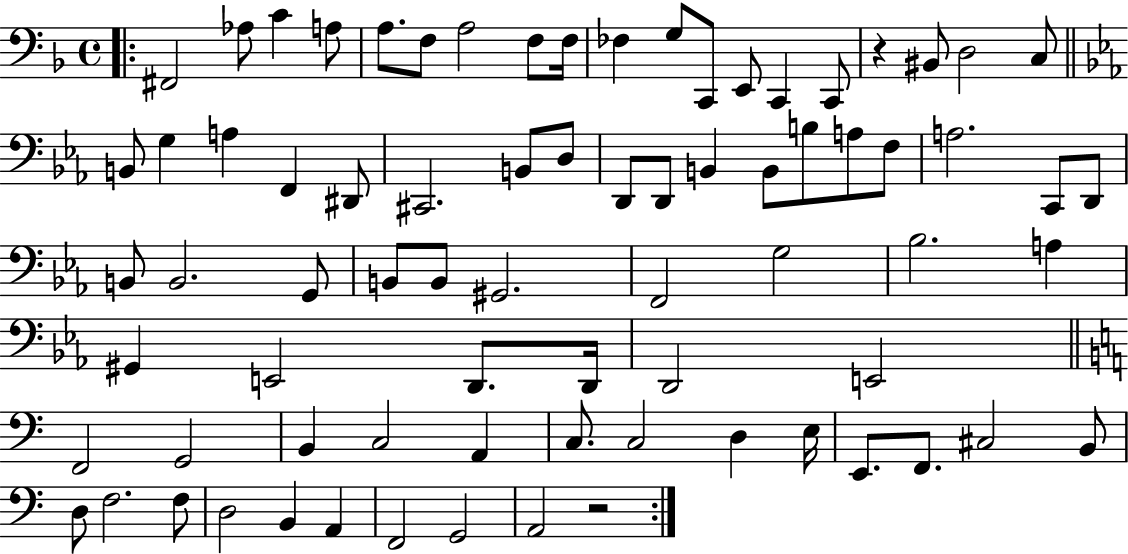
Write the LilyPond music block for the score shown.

{
  \clef bass
  \time 4/4
  \defaultTimeSignature
  \key f \major
  \repeat volta 2 { \bar ".|:" fis,2 aes8 c'4 a8 | a8. f8 a2 f8 f16 | fes4 g8 c,8 e,8 c,4 c,8 | r4 bis,8 d2 c8 | \break \bar "||" \break \key ees \major b,8 g4 a4 f,4 dis,8 | cis,2. b,8 d8 | d,8 d,8 b,4 b,8 b8 a8 f8 | a2. c,8 d,8 | \break b,8 b,2. g,8 | b,8 b,8 gis,2. | f,2 g2 | bes2. a4 | \break gis,4 e,2 d,8. d,16 | d,2 e,2 | \bar "||" \break \key c \major f,2 g,2 | b,4 c2 a,4 | c8. c2 d4 e16 | e,8. f,8. cis2 b,8 | \break d8 f2. f8 | d2 b,4 a,4 | f,2 g,2 | a,2 r2 | \break }
}